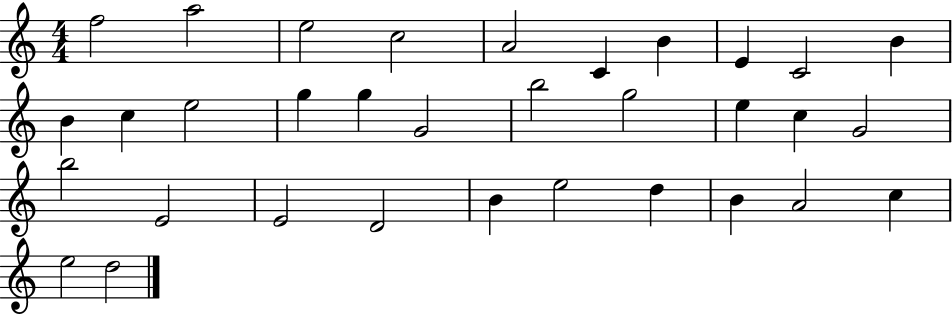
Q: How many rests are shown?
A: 0